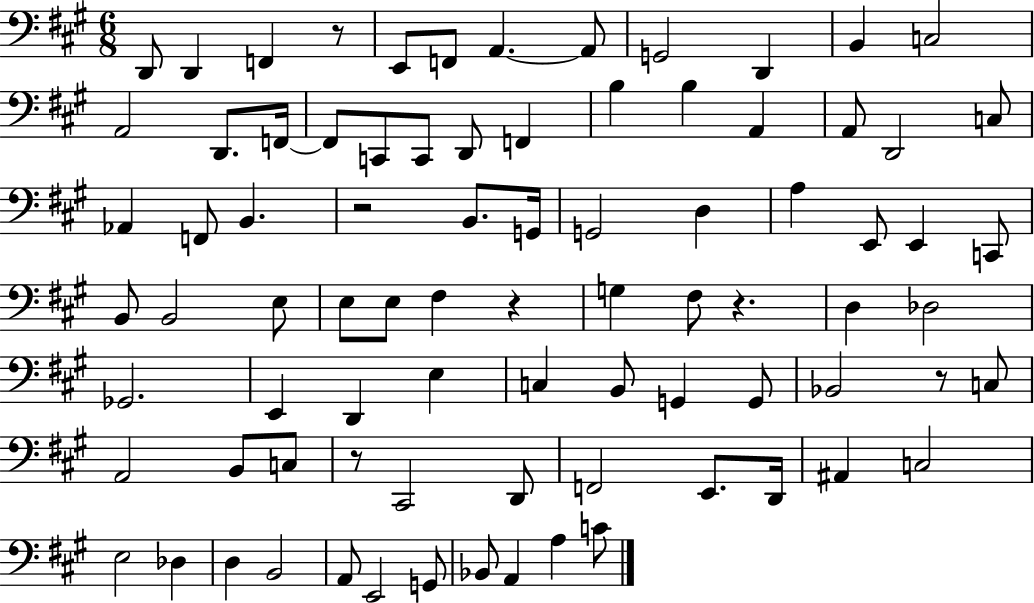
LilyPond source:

{
  \clef bass
  \numericTimeSignature
  \time 6/8
  \key a \major
  d,8 d,4 f,4 r8 | e,8 f,8 a,4.~ a,8 | g,2 d,4 | b,4 c2 | \break a,2 d,8. f,16~ | f,8 c,8 c,8 d,8 f,4 | b4 b4 a,4 | a,8 d,2 c8 | \break aes,4 f,8 b,4. | r2 b,8. g,16 | g,2 d4 | a4 e,8 e,4 c,8 | \break b,8 b,2 e8 | e8 e8 fis4 r4 | g4 fis8 r4. | d4 des2 | \break ges,2. | e,4 d,4 e4 | c4 b,8 g,4 g,8 | bes,2 r8 c8 | \break a,2 b,8 c8 | r8 cis,2 d,8 | f,2 e,8. d,16 | ais,4 c2 | \break e2 des4 | d4 b,2 | a,8 e,2 g,8 | bes,8 a,4 a4 c'8 | \break \bar "|."
}